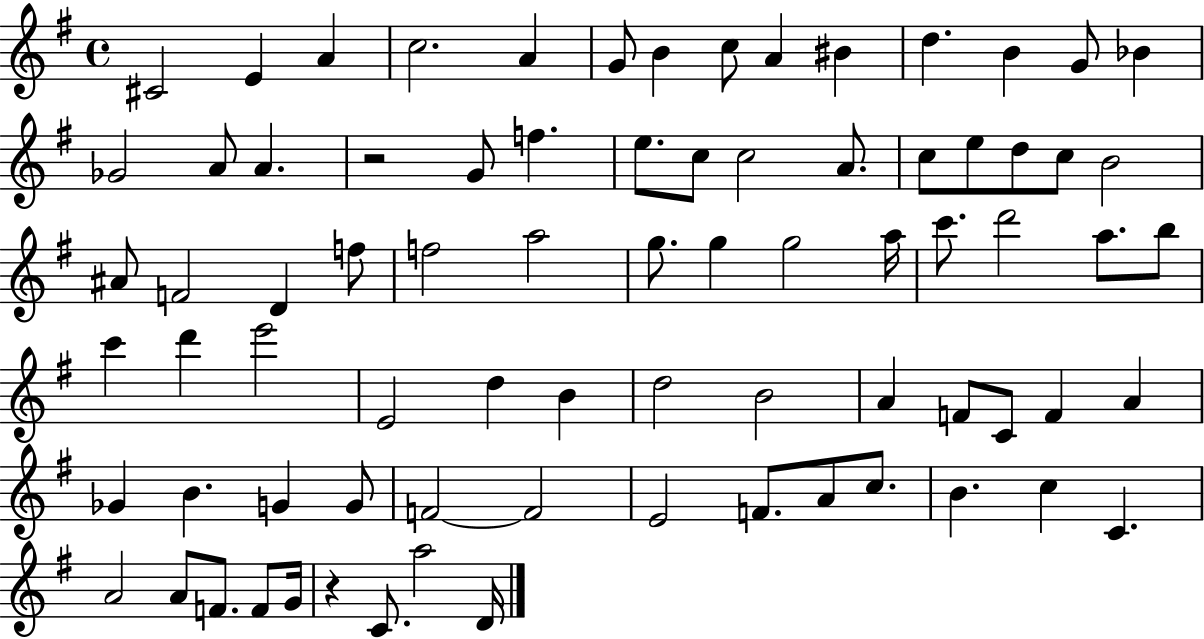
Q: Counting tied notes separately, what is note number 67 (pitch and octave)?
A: C5